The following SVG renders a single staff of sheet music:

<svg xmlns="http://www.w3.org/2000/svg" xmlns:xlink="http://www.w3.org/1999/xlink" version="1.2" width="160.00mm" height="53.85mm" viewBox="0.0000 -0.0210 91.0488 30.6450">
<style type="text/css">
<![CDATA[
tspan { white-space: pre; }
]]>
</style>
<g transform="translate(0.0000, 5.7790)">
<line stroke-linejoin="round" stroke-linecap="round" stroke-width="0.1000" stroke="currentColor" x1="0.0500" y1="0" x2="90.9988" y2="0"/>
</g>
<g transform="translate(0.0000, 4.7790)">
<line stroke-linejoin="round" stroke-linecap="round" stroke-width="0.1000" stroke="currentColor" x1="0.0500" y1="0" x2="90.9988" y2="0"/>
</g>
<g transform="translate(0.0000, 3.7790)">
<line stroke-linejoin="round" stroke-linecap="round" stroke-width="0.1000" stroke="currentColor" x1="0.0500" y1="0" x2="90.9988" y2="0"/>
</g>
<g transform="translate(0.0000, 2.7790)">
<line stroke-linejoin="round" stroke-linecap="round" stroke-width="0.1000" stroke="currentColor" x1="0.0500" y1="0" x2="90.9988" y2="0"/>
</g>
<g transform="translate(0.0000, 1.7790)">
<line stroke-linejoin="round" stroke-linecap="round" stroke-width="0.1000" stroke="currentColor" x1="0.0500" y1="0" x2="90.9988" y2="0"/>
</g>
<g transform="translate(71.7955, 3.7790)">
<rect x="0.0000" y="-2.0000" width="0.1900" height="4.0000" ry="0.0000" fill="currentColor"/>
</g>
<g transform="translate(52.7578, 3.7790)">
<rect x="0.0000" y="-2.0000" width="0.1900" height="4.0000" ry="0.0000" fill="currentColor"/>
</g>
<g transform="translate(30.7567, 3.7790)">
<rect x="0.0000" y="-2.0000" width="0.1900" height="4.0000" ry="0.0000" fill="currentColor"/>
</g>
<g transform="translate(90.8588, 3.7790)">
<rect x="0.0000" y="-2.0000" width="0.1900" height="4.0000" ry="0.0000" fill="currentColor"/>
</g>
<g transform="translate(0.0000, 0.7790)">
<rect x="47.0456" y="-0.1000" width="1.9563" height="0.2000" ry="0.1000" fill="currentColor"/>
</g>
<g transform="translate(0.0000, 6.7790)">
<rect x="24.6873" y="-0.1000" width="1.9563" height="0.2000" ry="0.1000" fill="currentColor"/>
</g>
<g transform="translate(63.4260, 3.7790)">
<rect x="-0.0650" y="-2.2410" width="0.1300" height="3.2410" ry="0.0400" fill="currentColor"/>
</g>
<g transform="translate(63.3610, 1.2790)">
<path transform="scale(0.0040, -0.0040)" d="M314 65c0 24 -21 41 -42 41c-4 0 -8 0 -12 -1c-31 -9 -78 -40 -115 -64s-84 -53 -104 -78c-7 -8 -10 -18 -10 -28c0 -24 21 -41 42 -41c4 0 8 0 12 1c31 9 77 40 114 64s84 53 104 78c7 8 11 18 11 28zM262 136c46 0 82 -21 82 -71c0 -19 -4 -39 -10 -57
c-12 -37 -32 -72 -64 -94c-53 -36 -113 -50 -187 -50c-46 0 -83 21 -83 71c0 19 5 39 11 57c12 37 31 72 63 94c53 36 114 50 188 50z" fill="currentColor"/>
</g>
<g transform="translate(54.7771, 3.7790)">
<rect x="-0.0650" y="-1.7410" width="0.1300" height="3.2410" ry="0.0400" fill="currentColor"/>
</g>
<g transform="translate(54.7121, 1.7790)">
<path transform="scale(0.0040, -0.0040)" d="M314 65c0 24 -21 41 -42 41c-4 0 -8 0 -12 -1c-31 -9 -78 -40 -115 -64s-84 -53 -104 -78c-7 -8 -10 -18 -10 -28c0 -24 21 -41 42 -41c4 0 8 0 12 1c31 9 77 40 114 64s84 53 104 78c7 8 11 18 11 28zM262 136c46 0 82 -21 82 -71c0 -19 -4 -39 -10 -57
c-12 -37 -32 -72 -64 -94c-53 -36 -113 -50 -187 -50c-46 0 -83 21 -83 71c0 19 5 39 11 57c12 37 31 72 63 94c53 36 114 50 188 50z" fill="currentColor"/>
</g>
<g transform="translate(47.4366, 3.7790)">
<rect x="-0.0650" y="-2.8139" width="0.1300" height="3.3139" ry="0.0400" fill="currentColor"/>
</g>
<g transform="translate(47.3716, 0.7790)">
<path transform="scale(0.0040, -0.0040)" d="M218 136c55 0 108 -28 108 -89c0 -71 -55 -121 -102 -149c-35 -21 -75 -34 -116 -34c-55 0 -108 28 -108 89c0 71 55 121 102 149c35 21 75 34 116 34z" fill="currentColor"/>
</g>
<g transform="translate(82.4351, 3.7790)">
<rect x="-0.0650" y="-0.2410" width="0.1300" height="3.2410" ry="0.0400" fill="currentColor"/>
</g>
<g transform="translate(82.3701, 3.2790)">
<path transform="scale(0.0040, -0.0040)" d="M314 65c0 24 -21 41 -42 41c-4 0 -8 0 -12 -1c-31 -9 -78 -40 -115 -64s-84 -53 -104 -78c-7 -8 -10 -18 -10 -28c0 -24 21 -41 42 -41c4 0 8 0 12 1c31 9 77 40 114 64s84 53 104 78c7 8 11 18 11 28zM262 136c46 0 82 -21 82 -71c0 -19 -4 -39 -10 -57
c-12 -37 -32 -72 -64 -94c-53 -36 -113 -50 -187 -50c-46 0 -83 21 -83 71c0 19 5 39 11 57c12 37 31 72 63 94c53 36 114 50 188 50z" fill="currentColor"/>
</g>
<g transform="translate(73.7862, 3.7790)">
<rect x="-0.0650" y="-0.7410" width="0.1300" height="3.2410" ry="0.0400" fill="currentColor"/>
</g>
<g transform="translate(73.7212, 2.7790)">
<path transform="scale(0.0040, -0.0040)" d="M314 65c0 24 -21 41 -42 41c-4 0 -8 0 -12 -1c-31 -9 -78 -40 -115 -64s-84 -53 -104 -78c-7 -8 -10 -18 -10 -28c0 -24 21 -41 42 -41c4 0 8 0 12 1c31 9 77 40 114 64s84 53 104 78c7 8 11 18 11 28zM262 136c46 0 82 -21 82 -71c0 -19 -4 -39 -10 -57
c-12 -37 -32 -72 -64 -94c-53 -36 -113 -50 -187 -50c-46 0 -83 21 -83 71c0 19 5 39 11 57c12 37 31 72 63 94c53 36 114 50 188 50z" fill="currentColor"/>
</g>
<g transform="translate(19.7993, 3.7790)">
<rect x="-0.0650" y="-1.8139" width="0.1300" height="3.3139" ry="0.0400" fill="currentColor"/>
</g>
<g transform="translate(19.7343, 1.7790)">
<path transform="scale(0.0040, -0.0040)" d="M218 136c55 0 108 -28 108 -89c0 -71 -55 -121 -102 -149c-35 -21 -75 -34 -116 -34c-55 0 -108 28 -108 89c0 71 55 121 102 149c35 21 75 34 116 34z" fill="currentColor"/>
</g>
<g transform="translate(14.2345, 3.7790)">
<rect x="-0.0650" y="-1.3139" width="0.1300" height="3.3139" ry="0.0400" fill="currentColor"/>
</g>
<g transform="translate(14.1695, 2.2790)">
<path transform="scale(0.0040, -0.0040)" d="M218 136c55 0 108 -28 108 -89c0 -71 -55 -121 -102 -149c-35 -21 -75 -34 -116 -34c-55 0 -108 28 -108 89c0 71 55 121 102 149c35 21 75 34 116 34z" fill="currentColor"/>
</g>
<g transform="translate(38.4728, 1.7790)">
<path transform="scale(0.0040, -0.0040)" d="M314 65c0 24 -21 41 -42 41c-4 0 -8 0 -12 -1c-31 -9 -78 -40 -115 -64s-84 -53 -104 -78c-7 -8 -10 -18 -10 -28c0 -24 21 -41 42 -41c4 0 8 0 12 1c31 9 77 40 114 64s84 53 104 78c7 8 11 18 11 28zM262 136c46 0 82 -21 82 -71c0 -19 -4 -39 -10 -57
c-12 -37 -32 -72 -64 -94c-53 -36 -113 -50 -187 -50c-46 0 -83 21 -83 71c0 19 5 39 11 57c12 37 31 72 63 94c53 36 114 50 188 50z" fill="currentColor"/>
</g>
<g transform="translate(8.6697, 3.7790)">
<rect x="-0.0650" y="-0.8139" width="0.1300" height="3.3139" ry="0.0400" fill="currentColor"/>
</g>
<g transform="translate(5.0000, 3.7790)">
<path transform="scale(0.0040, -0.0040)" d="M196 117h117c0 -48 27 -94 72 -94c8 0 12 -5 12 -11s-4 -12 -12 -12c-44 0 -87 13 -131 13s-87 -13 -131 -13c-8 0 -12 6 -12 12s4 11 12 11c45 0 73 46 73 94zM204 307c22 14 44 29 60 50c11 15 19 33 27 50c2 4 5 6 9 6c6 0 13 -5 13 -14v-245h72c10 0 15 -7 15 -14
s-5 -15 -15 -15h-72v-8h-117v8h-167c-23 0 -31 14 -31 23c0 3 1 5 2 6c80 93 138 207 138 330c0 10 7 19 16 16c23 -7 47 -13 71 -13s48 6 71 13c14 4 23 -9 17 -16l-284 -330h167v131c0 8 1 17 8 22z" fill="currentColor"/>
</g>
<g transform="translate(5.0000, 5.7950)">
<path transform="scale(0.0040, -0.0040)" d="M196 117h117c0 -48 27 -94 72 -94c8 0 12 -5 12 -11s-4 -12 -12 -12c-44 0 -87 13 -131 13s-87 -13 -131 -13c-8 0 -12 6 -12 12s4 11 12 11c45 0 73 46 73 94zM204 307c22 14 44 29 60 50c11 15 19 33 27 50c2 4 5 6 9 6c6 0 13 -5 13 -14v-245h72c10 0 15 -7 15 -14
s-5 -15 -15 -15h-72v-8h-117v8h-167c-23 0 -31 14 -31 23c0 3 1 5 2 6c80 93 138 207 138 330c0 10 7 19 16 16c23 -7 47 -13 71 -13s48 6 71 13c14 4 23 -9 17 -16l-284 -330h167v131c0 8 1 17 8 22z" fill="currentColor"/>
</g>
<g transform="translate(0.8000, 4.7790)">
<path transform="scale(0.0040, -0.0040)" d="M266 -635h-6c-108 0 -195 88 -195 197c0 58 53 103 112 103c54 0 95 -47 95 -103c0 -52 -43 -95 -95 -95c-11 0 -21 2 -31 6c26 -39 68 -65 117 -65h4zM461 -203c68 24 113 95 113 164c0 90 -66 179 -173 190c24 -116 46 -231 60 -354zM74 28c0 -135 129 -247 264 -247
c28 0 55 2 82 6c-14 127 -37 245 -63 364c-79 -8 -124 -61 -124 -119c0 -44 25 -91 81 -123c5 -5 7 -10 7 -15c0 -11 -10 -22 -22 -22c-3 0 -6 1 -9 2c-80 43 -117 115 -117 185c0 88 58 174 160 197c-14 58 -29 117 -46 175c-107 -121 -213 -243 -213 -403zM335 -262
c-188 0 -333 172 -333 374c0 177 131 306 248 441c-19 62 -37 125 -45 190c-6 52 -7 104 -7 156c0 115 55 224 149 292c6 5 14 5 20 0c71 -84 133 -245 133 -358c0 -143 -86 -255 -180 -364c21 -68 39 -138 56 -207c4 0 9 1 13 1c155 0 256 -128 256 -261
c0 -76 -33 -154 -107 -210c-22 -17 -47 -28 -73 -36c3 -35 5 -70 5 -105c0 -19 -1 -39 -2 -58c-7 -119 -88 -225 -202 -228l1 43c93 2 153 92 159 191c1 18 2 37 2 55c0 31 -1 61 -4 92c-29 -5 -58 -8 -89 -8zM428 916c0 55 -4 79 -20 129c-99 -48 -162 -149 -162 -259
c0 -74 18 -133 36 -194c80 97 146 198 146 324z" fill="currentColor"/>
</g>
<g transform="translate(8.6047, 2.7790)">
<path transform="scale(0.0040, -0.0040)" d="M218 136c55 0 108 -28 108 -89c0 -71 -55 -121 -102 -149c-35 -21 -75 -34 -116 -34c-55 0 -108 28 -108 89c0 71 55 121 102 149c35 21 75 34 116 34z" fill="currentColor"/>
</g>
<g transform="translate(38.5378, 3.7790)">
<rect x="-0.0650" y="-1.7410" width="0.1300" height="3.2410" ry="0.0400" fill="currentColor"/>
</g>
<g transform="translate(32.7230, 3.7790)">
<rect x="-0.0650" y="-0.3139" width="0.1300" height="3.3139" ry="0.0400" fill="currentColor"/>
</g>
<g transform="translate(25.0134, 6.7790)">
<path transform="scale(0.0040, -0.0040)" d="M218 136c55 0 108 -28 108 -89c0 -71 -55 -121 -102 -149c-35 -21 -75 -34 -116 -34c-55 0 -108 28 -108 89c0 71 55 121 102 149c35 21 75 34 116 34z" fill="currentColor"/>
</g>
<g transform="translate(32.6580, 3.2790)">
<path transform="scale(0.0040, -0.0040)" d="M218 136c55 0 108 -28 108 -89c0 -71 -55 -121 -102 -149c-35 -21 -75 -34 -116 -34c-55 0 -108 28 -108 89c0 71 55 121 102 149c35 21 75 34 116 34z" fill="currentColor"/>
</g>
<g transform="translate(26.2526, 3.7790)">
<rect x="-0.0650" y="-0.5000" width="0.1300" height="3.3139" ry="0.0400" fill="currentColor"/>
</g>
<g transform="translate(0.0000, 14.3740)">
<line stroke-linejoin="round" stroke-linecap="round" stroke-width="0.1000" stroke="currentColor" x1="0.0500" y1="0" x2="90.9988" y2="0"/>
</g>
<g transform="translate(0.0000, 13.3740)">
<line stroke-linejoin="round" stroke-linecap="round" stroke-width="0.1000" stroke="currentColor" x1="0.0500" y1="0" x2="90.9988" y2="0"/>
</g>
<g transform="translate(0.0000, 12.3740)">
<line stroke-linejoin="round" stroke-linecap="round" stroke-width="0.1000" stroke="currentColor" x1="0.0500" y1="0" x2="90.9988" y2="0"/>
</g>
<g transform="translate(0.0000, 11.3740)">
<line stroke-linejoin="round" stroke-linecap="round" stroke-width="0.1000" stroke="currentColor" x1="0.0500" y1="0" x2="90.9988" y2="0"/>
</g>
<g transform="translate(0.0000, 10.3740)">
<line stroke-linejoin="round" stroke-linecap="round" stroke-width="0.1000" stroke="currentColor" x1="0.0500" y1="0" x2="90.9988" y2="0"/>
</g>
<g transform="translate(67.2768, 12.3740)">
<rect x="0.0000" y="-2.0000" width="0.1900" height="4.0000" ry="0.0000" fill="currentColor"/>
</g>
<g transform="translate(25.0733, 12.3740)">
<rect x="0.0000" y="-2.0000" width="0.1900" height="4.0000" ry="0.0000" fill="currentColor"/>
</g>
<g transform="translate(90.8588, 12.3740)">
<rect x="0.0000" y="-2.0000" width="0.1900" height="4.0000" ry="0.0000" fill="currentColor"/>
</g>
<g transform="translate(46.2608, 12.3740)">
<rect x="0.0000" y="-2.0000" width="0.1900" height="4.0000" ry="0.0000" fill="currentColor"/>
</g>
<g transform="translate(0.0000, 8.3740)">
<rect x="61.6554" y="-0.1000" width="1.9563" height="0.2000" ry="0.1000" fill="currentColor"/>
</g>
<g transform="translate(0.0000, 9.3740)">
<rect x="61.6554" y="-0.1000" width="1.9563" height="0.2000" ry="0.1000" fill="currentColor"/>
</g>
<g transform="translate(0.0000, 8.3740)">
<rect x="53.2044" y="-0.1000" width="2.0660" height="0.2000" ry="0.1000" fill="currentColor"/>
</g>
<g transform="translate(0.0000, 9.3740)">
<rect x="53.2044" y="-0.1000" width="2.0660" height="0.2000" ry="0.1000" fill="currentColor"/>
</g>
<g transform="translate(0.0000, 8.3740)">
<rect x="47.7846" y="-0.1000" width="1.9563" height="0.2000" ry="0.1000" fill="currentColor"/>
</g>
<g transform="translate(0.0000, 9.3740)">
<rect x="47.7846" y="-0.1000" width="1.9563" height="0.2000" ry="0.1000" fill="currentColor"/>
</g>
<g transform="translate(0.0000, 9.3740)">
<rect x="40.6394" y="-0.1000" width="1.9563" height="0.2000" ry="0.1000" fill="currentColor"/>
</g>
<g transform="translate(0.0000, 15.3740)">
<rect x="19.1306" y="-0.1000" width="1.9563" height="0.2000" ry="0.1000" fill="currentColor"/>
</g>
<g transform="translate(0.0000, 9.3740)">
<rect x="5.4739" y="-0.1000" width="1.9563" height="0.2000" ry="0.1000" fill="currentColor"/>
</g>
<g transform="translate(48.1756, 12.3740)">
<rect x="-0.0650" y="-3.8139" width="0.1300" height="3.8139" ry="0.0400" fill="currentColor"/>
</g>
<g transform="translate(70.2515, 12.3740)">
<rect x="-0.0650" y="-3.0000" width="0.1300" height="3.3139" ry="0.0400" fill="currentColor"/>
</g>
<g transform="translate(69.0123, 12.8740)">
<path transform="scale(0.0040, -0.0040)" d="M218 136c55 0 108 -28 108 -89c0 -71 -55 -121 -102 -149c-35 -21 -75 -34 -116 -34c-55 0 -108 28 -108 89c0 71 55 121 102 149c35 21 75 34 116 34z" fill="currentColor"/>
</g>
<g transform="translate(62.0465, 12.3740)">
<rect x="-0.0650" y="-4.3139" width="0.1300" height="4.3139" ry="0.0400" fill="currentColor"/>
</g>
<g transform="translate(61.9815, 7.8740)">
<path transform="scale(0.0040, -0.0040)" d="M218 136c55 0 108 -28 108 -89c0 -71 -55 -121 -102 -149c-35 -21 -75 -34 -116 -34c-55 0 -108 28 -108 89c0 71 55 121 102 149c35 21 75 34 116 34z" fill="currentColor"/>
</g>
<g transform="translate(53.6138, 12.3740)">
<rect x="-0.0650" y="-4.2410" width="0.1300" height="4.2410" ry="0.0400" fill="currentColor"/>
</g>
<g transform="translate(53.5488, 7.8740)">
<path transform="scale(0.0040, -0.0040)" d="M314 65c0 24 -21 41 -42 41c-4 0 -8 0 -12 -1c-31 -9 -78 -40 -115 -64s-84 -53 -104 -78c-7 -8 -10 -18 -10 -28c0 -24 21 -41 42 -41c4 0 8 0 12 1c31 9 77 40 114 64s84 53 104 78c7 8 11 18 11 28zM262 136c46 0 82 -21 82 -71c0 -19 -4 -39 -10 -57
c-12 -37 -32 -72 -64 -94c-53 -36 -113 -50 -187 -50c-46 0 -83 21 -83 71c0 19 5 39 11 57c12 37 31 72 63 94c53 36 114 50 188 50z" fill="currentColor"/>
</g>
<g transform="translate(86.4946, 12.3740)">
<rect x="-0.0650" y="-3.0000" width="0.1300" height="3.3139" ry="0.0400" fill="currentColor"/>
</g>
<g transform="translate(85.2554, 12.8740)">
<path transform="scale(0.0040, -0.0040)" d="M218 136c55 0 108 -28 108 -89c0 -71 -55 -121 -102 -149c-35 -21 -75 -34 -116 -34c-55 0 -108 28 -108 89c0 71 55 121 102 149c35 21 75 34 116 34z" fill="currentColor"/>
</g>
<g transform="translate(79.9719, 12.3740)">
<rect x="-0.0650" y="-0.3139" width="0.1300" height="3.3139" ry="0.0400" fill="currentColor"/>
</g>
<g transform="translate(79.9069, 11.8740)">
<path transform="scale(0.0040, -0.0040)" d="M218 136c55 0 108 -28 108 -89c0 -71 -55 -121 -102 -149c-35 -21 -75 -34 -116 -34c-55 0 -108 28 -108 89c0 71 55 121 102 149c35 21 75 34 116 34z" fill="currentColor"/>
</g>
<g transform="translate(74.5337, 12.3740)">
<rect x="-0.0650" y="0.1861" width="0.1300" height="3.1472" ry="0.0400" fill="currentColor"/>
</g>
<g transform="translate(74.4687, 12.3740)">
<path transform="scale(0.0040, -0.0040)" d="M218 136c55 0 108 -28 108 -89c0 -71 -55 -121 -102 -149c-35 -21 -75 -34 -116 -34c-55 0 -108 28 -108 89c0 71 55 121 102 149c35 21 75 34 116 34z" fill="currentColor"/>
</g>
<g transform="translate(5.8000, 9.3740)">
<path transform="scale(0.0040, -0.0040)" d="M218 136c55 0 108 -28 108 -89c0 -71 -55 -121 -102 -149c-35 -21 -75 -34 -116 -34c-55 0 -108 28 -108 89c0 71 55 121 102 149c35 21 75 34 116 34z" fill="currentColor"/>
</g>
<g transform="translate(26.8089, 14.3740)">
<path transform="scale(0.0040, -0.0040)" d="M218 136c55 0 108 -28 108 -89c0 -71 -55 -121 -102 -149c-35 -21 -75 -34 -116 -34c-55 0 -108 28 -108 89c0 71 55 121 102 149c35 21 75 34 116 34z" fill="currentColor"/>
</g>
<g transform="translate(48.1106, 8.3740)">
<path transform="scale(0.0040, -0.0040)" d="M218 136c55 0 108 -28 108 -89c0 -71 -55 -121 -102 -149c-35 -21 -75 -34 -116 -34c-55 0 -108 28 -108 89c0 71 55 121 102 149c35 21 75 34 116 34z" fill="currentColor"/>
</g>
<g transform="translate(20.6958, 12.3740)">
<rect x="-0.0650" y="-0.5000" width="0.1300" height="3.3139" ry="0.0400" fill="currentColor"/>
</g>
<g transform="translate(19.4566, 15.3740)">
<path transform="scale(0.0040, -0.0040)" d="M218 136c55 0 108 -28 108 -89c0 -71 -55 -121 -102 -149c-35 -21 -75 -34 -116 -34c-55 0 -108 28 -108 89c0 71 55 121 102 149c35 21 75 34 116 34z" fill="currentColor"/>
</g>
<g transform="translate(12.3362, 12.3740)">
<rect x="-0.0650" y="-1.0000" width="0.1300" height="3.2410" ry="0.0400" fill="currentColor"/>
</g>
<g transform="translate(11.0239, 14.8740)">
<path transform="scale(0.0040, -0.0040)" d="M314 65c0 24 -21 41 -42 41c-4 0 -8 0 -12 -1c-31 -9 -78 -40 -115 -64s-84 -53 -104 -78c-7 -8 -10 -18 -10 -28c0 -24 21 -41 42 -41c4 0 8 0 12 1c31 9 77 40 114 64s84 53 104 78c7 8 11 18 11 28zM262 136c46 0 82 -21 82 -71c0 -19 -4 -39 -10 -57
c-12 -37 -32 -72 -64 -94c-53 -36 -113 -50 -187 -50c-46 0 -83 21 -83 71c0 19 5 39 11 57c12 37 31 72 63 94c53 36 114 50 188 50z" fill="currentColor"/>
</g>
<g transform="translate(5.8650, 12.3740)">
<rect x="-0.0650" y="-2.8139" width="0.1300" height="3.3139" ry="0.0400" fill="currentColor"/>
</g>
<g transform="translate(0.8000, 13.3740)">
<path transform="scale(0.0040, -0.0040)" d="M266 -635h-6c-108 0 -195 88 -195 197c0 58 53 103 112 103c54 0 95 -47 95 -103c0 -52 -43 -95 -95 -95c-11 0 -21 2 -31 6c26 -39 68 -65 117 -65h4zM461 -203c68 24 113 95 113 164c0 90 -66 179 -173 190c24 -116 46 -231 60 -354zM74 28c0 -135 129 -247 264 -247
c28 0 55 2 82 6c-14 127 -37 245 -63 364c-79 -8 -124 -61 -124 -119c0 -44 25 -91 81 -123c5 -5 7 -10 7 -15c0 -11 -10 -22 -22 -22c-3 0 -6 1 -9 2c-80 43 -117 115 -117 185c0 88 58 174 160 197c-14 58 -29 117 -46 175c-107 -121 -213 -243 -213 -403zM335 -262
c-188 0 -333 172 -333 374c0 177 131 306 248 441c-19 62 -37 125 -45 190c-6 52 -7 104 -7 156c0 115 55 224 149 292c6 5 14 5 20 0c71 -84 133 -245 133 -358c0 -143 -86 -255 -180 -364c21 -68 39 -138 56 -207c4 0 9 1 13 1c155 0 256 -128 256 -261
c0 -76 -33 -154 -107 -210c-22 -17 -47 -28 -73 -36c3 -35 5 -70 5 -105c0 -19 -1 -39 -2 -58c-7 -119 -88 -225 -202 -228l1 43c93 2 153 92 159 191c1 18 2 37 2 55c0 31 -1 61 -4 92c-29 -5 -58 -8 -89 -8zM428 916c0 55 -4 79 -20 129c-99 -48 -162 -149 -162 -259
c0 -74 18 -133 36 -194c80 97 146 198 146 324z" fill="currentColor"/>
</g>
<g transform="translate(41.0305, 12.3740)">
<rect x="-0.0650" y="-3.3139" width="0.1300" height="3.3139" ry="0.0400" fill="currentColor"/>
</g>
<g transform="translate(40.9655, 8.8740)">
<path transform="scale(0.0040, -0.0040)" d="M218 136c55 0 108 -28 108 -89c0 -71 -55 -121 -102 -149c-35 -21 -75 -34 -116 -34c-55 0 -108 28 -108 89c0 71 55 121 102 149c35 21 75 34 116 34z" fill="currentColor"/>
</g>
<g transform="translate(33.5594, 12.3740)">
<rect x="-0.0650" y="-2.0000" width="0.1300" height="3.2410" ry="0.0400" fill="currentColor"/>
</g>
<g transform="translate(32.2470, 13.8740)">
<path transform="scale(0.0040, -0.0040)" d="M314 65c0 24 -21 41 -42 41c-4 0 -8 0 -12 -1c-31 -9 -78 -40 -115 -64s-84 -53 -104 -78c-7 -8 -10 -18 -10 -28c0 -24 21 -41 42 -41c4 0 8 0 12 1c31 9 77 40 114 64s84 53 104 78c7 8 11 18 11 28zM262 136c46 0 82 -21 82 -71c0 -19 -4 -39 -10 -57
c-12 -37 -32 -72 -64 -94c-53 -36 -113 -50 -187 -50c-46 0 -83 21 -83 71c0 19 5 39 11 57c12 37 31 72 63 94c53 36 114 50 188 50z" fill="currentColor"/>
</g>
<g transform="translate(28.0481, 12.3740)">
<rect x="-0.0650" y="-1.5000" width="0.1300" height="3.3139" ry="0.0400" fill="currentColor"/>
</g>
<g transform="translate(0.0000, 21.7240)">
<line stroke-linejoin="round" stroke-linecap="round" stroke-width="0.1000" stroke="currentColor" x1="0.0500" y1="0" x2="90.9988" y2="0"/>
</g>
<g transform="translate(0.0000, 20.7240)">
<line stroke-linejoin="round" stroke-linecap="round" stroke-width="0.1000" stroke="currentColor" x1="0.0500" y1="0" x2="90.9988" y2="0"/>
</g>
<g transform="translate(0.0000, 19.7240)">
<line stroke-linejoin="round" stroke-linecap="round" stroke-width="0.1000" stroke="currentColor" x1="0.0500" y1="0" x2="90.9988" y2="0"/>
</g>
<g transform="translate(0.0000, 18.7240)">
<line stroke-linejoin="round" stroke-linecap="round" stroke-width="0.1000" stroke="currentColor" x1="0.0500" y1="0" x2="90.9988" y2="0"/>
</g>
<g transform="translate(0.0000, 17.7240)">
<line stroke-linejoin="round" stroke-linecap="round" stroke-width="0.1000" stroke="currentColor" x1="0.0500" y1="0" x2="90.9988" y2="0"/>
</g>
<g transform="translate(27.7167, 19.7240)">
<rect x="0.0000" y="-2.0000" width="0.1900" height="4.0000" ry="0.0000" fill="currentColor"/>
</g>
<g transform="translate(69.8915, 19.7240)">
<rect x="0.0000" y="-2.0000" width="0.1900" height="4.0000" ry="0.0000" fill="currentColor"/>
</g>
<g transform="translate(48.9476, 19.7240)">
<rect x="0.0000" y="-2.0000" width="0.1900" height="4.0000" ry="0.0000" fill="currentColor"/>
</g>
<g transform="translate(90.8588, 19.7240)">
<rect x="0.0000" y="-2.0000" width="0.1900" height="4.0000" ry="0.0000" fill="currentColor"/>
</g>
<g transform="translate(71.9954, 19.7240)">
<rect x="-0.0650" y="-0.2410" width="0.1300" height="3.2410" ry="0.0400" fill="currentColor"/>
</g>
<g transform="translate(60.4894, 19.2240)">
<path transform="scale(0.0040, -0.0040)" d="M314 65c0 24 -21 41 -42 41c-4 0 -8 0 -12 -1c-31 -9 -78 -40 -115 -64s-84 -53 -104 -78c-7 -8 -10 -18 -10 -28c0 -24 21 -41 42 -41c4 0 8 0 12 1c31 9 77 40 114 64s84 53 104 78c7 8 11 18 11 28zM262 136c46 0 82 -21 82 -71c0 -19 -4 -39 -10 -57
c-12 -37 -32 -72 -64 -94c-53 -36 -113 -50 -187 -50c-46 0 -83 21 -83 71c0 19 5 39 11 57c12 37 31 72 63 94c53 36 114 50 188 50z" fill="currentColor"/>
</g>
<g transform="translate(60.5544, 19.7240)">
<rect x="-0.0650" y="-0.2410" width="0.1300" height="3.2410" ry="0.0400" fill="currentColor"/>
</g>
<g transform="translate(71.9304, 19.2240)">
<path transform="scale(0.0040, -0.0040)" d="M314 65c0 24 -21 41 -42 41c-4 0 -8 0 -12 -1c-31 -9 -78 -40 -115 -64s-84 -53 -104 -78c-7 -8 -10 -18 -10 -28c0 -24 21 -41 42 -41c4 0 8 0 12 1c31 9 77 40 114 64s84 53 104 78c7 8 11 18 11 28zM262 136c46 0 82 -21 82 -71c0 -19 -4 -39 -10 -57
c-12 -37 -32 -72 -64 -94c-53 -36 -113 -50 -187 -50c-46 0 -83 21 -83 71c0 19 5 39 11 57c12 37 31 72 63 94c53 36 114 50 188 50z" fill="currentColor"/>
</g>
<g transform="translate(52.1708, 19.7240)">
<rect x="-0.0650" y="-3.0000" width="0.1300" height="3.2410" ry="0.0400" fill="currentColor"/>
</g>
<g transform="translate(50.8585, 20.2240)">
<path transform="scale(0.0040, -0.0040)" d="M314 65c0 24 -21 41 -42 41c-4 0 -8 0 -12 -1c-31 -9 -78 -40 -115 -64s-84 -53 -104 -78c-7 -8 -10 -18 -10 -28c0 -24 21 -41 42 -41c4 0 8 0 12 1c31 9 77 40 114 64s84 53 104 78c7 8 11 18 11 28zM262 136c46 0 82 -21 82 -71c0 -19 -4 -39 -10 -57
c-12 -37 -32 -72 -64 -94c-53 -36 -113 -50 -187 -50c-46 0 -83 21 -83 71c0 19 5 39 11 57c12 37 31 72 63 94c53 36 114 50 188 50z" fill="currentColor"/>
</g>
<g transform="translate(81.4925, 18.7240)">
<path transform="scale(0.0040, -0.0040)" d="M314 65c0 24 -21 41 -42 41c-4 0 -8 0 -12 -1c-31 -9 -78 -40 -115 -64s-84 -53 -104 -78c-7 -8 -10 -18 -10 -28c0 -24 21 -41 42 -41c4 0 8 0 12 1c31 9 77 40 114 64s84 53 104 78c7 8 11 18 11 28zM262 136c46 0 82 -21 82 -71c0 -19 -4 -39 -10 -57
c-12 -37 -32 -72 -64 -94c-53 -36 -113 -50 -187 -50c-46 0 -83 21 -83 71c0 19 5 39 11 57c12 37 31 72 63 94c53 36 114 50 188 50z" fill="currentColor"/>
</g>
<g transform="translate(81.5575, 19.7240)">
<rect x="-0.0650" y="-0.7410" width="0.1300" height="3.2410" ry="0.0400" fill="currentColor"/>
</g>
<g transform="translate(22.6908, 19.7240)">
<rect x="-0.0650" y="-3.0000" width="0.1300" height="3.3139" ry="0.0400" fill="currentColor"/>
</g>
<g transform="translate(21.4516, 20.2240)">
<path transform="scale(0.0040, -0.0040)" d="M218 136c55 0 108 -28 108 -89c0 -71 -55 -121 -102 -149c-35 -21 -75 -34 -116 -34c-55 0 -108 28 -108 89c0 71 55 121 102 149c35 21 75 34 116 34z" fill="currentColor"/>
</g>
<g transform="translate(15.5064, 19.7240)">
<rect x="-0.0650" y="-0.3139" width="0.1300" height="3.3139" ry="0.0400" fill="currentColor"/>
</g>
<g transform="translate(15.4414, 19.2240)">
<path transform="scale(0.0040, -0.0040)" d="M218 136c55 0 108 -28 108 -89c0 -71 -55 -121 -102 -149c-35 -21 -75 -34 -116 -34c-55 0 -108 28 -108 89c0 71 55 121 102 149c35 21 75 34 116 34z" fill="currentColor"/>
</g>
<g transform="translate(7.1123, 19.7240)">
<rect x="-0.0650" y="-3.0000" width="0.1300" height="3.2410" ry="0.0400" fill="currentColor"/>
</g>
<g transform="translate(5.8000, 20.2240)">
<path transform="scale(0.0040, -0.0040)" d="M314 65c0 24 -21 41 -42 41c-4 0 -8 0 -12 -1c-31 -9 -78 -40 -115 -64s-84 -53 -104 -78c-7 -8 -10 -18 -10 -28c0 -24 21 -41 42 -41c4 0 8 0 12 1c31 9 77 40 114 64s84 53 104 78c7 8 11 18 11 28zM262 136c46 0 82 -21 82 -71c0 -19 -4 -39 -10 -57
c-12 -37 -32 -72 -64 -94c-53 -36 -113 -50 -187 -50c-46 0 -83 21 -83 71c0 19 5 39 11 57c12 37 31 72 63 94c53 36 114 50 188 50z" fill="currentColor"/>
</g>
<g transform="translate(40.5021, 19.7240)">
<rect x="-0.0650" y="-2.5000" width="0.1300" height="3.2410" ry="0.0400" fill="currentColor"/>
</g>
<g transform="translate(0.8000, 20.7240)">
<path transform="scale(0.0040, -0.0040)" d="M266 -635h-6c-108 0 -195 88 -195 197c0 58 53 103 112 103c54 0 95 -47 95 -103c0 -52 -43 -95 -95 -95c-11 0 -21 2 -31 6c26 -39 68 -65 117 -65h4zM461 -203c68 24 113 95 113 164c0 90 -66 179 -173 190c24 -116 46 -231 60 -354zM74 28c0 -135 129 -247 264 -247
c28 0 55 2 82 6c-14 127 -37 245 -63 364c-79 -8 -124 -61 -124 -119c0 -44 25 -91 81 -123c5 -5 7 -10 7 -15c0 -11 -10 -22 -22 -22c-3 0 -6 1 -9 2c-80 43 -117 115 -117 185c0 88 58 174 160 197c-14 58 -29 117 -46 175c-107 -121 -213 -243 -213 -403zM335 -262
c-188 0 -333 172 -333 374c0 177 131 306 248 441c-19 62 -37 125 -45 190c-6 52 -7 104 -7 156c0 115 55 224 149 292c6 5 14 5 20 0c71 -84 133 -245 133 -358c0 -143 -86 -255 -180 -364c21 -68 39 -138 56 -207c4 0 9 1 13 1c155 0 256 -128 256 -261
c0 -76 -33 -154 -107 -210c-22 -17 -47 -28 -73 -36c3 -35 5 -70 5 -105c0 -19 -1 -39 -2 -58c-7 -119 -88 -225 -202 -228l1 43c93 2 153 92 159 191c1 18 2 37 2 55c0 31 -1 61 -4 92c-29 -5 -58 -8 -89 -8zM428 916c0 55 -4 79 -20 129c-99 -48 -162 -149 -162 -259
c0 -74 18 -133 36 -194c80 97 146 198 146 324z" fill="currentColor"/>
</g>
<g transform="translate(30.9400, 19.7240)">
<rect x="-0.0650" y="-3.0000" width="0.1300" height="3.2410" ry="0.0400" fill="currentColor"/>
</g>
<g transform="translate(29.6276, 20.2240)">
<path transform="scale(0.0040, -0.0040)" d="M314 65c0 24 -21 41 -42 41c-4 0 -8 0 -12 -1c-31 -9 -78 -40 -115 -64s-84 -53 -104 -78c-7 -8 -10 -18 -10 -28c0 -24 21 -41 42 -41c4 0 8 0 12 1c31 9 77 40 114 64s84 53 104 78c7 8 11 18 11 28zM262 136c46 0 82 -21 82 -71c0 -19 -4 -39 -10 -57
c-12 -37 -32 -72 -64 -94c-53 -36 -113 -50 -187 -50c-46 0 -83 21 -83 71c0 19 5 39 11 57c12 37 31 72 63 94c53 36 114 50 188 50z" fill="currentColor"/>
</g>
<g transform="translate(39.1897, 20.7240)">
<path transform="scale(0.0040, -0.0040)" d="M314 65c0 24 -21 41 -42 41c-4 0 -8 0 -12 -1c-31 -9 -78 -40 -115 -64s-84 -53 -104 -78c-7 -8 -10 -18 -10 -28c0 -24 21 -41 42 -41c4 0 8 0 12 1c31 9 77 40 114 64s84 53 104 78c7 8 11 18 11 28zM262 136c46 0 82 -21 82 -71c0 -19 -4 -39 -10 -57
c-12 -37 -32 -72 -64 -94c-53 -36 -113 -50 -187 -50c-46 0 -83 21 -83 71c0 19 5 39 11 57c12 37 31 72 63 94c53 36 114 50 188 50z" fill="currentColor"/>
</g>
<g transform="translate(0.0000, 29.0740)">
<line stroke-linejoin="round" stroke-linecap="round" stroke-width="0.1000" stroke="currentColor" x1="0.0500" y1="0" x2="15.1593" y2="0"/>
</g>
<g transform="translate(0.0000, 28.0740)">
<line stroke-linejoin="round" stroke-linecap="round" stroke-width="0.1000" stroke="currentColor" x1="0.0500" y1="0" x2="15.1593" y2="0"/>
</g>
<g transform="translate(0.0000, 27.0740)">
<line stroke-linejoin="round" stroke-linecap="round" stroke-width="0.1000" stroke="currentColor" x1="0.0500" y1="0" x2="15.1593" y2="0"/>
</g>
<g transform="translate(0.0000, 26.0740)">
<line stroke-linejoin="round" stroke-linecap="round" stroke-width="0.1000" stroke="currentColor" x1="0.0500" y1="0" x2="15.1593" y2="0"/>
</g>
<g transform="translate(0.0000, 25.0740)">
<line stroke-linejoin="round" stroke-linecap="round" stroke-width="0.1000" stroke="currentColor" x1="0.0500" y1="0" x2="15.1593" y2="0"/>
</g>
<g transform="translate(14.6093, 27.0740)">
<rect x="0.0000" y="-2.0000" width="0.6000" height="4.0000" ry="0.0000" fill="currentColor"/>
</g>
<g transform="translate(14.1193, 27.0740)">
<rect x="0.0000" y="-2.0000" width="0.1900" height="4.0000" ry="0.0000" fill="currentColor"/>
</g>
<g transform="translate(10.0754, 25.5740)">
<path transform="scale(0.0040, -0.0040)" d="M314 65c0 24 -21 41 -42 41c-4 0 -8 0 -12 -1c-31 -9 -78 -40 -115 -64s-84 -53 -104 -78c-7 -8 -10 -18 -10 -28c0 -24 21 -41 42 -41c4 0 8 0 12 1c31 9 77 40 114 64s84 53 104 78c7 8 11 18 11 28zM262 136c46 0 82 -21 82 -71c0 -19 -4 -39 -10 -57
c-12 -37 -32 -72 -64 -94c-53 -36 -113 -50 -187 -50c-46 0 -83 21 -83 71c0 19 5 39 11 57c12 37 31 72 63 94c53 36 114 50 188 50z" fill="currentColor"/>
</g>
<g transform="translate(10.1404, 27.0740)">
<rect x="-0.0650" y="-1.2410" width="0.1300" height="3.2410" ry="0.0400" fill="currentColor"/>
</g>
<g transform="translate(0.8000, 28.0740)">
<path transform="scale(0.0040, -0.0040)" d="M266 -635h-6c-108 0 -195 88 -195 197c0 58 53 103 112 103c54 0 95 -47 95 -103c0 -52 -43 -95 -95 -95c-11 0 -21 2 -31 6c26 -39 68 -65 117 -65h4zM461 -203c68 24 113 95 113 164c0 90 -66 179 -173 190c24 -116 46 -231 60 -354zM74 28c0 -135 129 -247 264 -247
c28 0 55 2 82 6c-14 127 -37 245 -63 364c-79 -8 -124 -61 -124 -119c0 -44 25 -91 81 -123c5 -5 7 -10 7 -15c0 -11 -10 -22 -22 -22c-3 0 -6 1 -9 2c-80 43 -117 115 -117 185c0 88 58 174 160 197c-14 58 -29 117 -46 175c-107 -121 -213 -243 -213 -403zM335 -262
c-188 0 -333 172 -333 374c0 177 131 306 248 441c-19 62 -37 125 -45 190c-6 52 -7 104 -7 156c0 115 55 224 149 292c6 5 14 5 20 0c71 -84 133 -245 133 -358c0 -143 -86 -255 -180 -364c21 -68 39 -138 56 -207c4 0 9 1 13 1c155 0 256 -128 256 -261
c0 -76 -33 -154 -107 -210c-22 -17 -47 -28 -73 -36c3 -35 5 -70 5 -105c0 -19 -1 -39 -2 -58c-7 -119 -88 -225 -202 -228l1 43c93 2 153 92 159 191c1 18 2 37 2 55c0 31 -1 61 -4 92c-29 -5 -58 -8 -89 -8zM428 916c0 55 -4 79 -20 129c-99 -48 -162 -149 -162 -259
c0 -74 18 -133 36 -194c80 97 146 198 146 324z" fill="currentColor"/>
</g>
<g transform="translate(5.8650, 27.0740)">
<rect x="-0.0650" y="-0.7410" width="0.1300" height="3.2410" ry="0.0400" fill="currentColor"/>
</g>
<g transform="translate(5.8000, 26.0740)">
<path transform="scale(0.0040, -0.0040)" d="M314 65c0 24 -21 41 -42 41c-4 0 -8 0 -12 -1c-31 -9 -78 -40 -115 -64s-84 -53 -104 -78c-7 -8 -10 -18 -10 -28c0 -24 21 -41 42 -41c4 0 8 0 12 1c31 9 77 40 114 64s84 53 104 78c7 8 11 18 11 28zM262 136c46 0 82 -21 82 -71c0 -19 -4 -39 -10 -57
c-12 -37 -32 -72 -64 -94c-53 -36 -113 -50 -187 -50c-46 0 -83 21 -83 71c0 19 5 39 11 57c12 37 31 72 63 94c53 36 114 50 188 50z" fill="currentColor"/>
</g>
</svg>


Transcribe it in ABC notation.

X:1
T:
M:4/4
L:1/8
K:C
d2 e2 f2 C2 | c2 f4 a2 | f4 g4 | d4 c4 |
a2 D4 C2 | E2 F4 b2 | c'2 d'4 d'2 | A2 B2 c2 A2 |
A4 c2 A2 | A4 G4 | A4 c4 | c4 d4 |
d4 e4 |]